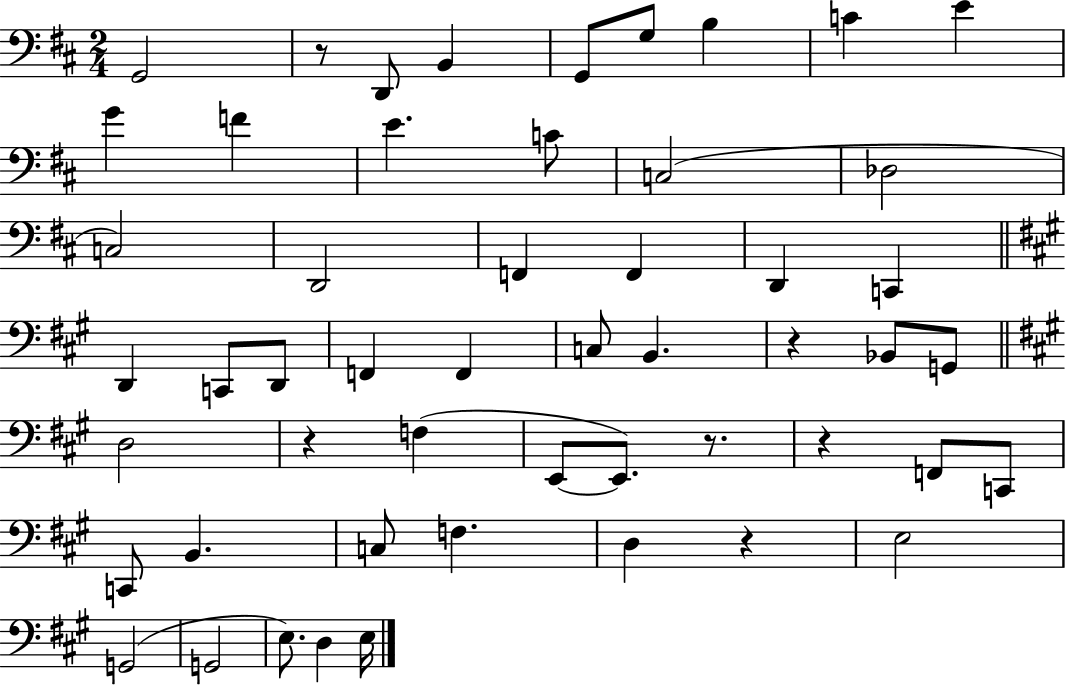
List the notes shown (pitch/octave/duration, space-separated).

G2/h R/e D2/e B2/q G2/e G3/e B3/q C4/q E4/q G4/q F4/q E4/q. C4/e C3/h Db3/h C3/h D2/h F2/q F2/q D2/q C2/q D2/q C2/e D2/e F2/q F2/q C3/e B2/q. R/q Bb2/e G2/e D3/h R/q F3/q E2/e E2/e. R/e. R/q F2/e C2/e C2/e B2/q. C3/e F3/q. D3/q R/q E3/h G2/h G2/h E3/e. D3/q E3/s